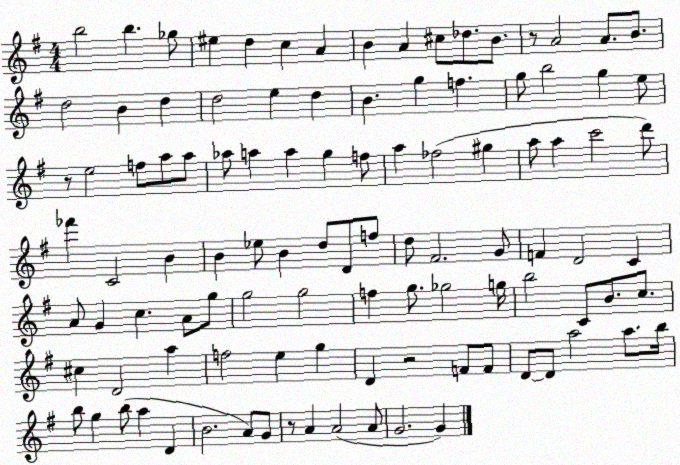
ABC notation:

X:1
T:
M:4/4
L:1/8
K:G
b4 b3 _g | ^e2 d2 c2 A2 | B2 A2 ^c _d3/2 B3/2 | z A4 A3/2 B3/2 |
d4 B2 d2 | d4 e2 d2 | B3 g2 =f3 | g b4 g2 e |
z e4 =f a a | _a =a2 =a2 g2 =f | a2 (_f4 ^g2 | a a2 c'4 d') |
_f'2 C4 B2 | B2 _e B2 d D =f | d F6 G | =F2 D4 C2 |
A G2 c3 A g | g4 g4 | =f2 g3/2 _g4 =g/2 | b4 C B3/2 c3/2 |
^c2 D4 a2 | =f4 e2 g2 | D2 z4 =F =F | D- D a4 a3/2 b/2 |
b g2 (b a2 D2 | B6 A) G | z A2 (A4 A | G6 G2) |]